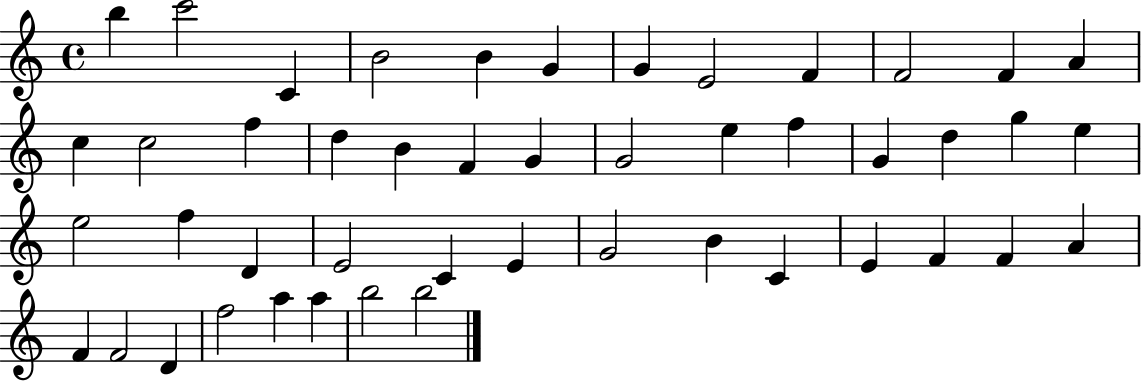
{
  \clef treble
  \time 4/4
  \defaultTimeSignature
  \key c \major
  b''4 c'''2 c'4 | b'2 b'4 g'4 | g'4 e'2 f'4 | f'2 f'4 a'4 | \break c''4 c''2 f''4 | d''4 b'4 f'4 g'4 | g'2 e''4 f''4 | g'4 d''4 g''4 e''4 | \break e''2 f''4 d'4 | e'2 c'4 e'4 | g'2 b'4 c'4 | e'4 f'4 f'4 a'4 | \break f'4 f'2 d'4 | f''2 a''4 a''4 | b''2 b''2 | \bar "|."
}